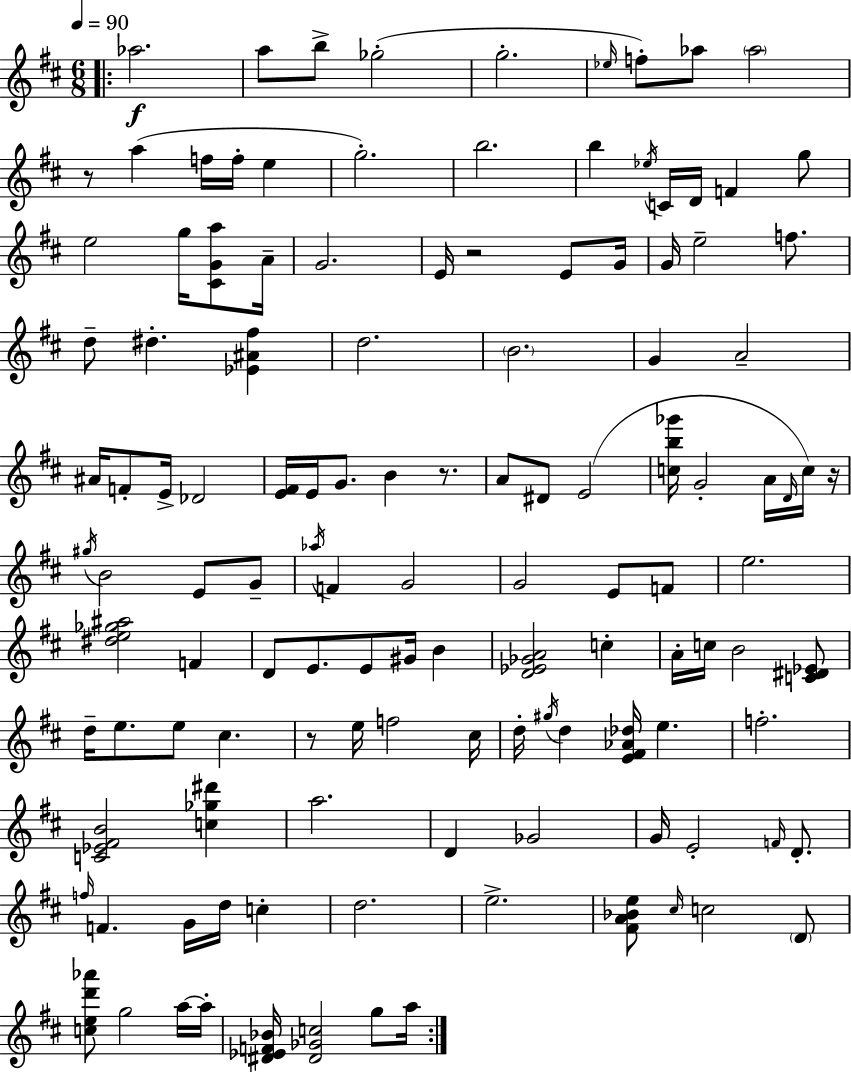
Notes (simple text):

Ab5/h. A5/e B5/e Gb5/h G5/h. {Eb5/s} F5/e Ab5/e Ab5/h R/e A5/q F5/s F5/s E5/q G5/h. B5/h. B5/q {Eb5/s} C4/s D4/s F4/q G5/e E5/h G5/s [C#4,G4,A5]/e A4/s G4/h. E4/s R/h E4/e G4/s G4/s E5/h F5/e. D5/e D#5/q. [Eb4,A#4,F#5]/q D5/h. B4/h. G4/q A4/h A#4/s F4/e E4/s Db4/h [E4,F#4]/s E4/s G4/e. B4/q R/e. A4/e D#4/e E4/h [C5,B5,Gb6]/s G4/h A4/s {D4/s} C5/s R/s {G#5/s} B4/h E4/e G4/e {Ab5/s} F4/q G4/h G4/h E4/e F4/e E5/h. [D#5,E5,Gb5,A#5]/h F4/q D4/e E4/e. E4/e G#4/s B4/q [D4,Eb4,Gb4,A4]/h C5/q A4/s C5/s B4/h [C4,D#4,Eb4]/e D5/s E5/e. E5/e C#5/q. R/e E5/s F5/h C#5/s D5/s {G#5/s} D5/q [E4,F#4,Ab4,Db5]/s E5/q. F5/h. [C4,Eb4,F#4,B4]/h [C5,Gb5,D#6]/q A5/h. D4/q Gb4/h G4/s E4/h {F4/s} D4/e. {F5/s} F4/q. G4/s D5/s C5/q D5/h. E5/h. [F#4,A4,Bb4,E5]/e {C#5/s} C5/h D4/e [C5,E5,D6,Ab6]/e G5/h A5/s A5/s [D#4,Eb4,F4,Bb4]/s [D#4,Gb4,C5]/h G5/e A5/s